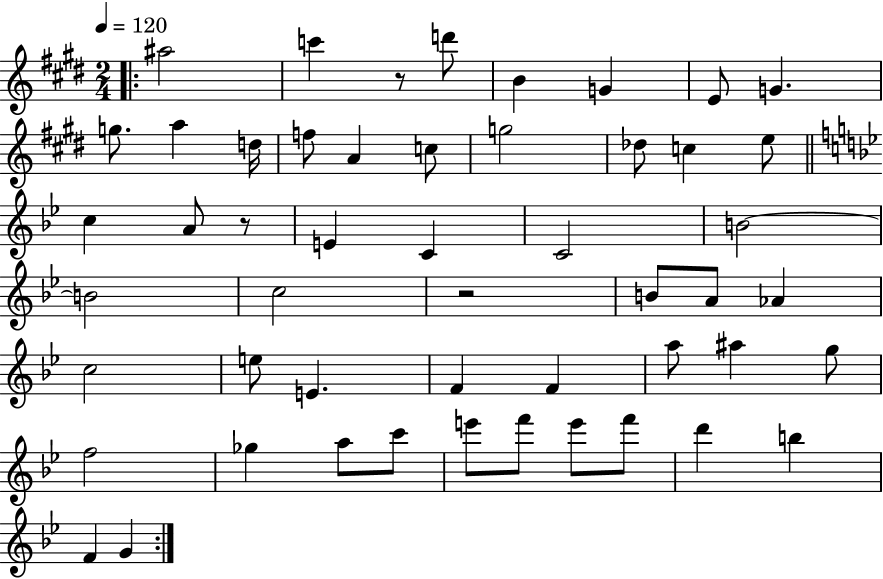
A#5/h C6/q R/e D6/e B4/q G4/q E4/e G4/q. G5/e. A5/q D5/s F5/e A4/q C5/e G5/h Db5/e C5/q E5/e C5/q A4/e R/e E4/q C4/q C4/h B4/h B4/h C5/h R/h B4/e A4/e Ab4/q C5/h E5/e E4/q. F4/q F4/q A5/e A#5/q G5/e F5/h Gb5/q A5/e C6/e E6/e F6/e E6/e F6/e D6/q B5/q F4/q G4/q